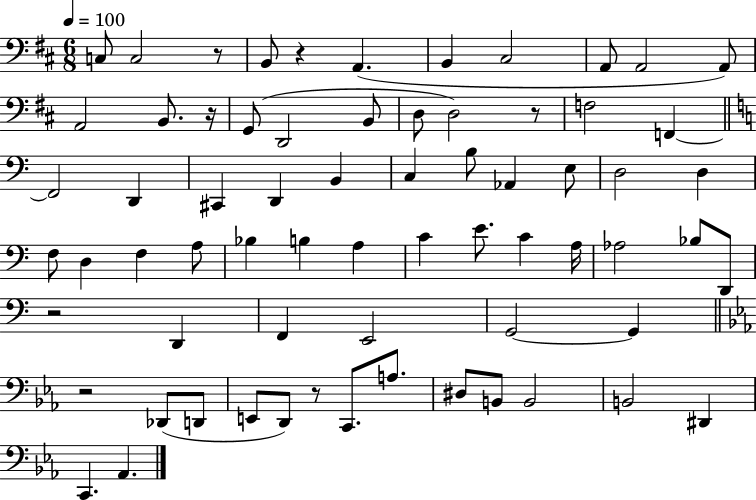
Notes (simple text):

C3/e C3/h R/e B2/e R/q A2/q. B2/q C#3/h A2/e A2/h A2/e A2/h B2/e. R/s G2/e D2/h B2/e D3/e D3/h R/e F3/h F2/q F2/h D2/q C#2/q D2/q B2/q C3/q B3/e Ab2/q E3/e D3/h D3/q F3/e D3/q F3/q A3/e Bb3/q B3/q A3/q C4/q E4/e. C4/q A3/s Ab3/h Bb3/e D2/e R/h D2/q F2/q E2/h G2/h G2/q R/h Db2/e D2/e E2/e D2/e R/e C2/e. A3/e. D#3/e B2/e B2/h B2/h D#2/q C2/q. Ab2/q.